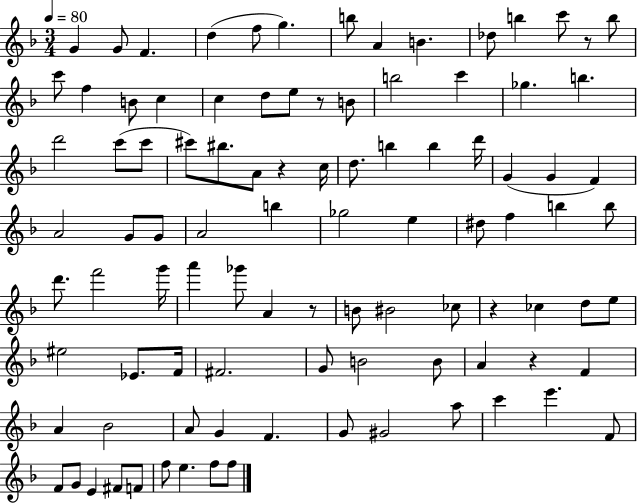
X:1
T:
M:3/4
L:1/8
Q:1/4=80
K:F
G2 G F3 | (d2 f g3) | =b A2 =B3 | _d =b2 c' z =b |
c' f2 =B c2 | c2 d e z =B | =b4 c'2 | _g3 =b3 |
d'4 (c' c' | ^c') ^b3/2 A z2 =c/2 | d3/2 =b2 =b2 d'/2 | (G2 G2 F2) |
A4 G G | A4 =b2 | _g4 e2 | ^d f2 =b2 =b |
d'3/2 f'4 g'/2 | a'2 _g' A2 z | =B ^B4 _c | z2 _c2 d e |
^e4 _E3/2 F/2 | ^F6 | G =B4 =B | A2 z2 F2 |
A2 B4 | A G2 F3 | G ^G4 a | c'2 e'3 F |
F G E2 ^F =F | f e3 f f |]